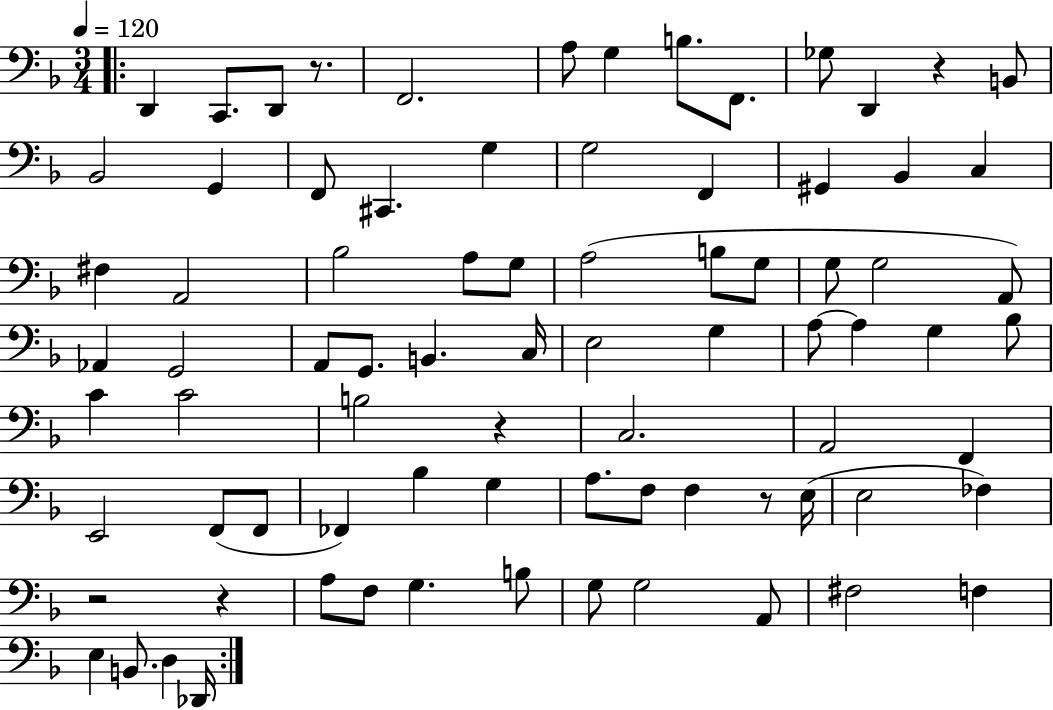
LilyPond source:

{
  \clef bass
  \numericTimeSignature
  \time 3/4
  \key f \major
  \tempo 4 = 120
  \repeat volta 2 { \bar ".|:" d,4 c,8. d,8 r8. | f,2. | a8 g4 b8. f,8. | ges8 d,4 r4 b,8 | \break bes,2 g,4 | f,8 cis,4. g4 | g2 f,4 | gis,4 bes,4 c4 | \break fis4 a,2 | bes2 a8 g8 | a2( b8 g8 | g8 g2 a,8) | \break aes,4 g,2 | a,8 g,8. b,4. c16 | e2 g4 | a8~ a4 g4 bes8 | \break c'4 c'2 | b2 r4 | c2. | a,2 f,4 | \break e,2 f,8( f,8 | fes,4) bes4 g4 | a8. f8 f4 r8 e16( | e2 fes4) | \break r2 r4 | a8 f8 g4. b8 | g8 g2 a,8 | fis2 f4 | \break e4 b,8. d4 des,16 | }
}